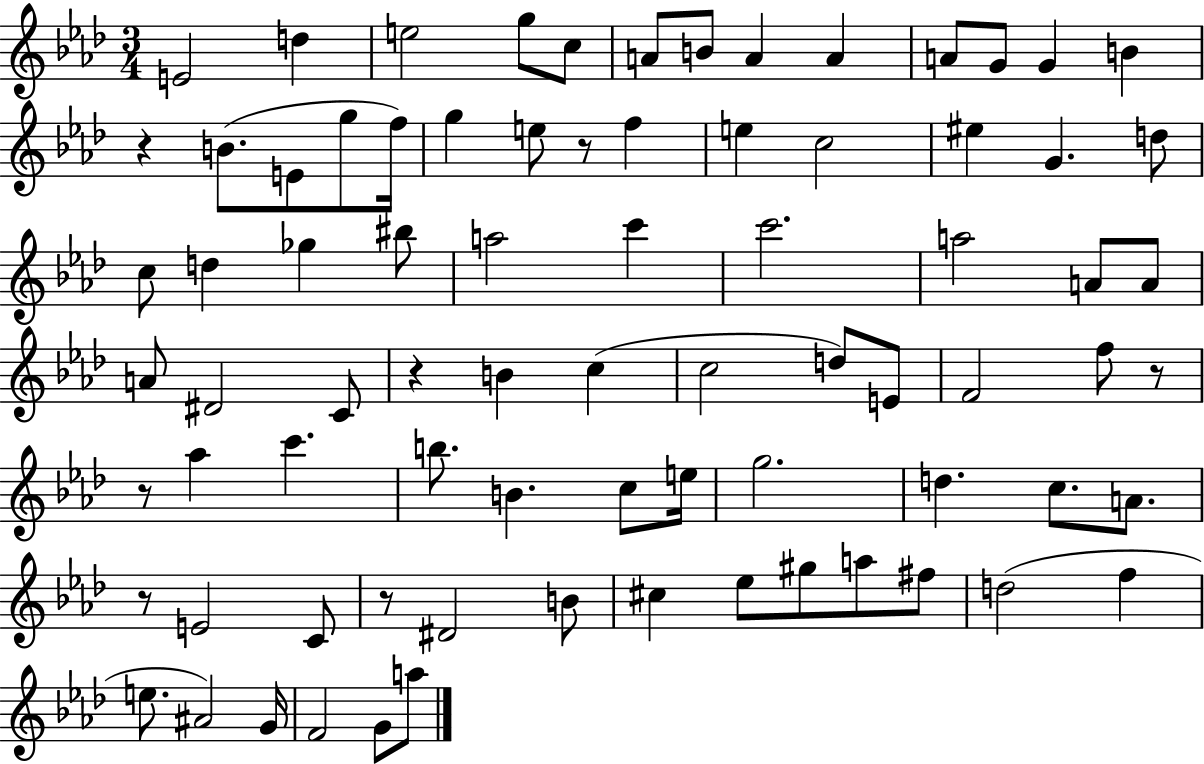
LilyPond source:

{
  \clef treble
  \numericTimeSignature
  \time 3/4
  \key aes \major
  e'2 d''4 | e''2 g''8 c''8 | a'8 b'8 a'4 a'4 | a'8 g'8 g'4 b'4 | \break r4 b'8.( e'8 g''8 f''16) | g''4 e''8 r8 f''4 | e''4 c''2 | eis''4 g'4. d''8 | \break c''8 d''4 ges''4 bis''8 | a''2 c'''4 | c'''2. | a''2 a'8 a'8 | \break a'8 dis'2 c'8 | r4 b'4 c''4( | c''2 d''8) e'8 | f'2 f''8 r8 | \break r8 aes''4 c'''4. | b''8. b'4. c''8 e''16 | g''2. | d''4. c''8. a'8. | \break r8 e'2 c'8 | r8 dis'2 b'8 | cis''4 ees''8 gis''8 a''8 fis''8 | d''2( f''4 | \break e''8. ais'2) g'16 | f'2 g'8 a''8 | \bar "|."
}